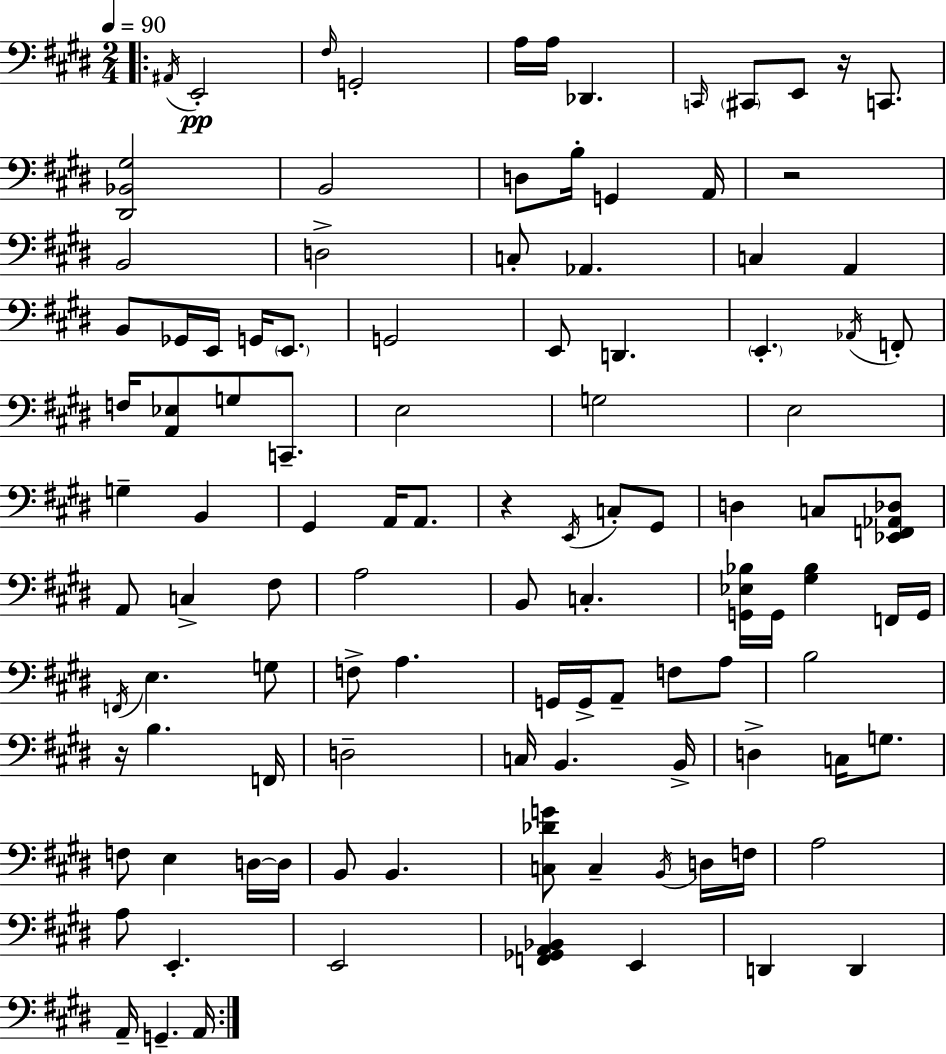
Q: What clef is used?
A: bass